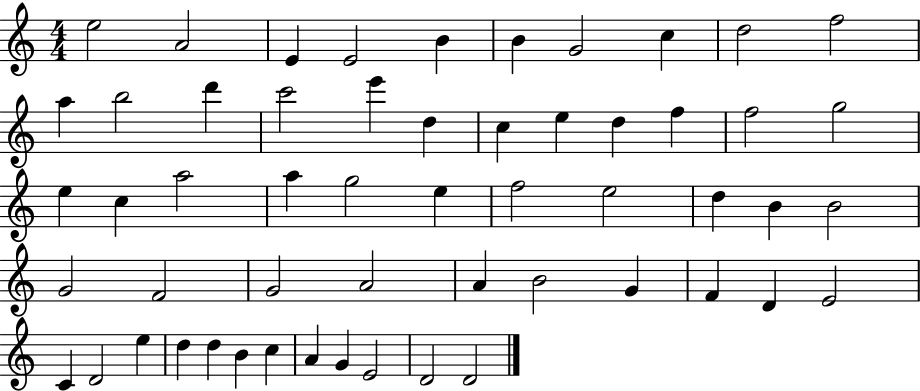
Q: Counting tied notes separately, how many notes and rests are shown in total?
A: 55